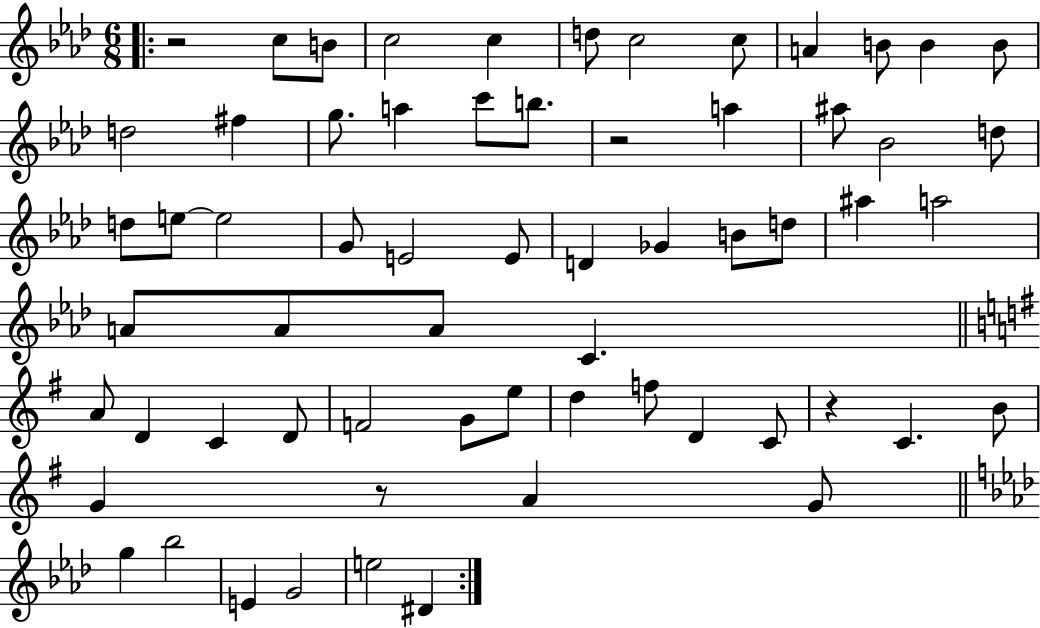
R/h C5/e B4/e C5/h C5/q D5/e C5/h C5/e A4/q B4/e B4/q B4/e D5/h F#5/q G5/e. A5/q C6/e B5/e. R/h A5/q A#5/e Bb4/h D5/e D5/e E5/e E5/h G4/e E4/h E4/e D4/q Gb4/q B4/e D5/e A#5/q A5/h A4/e A4/e A4/e C4/q. A4/e D4/q C4/q D4/e F4/h G4/e E5/e D5/q F5/e D4/q C4/e R/q C4/q. B4/e G4/q R/e A4/q G4/e G5/q Bb5/h E4/q G4/h E5/h D#4/q